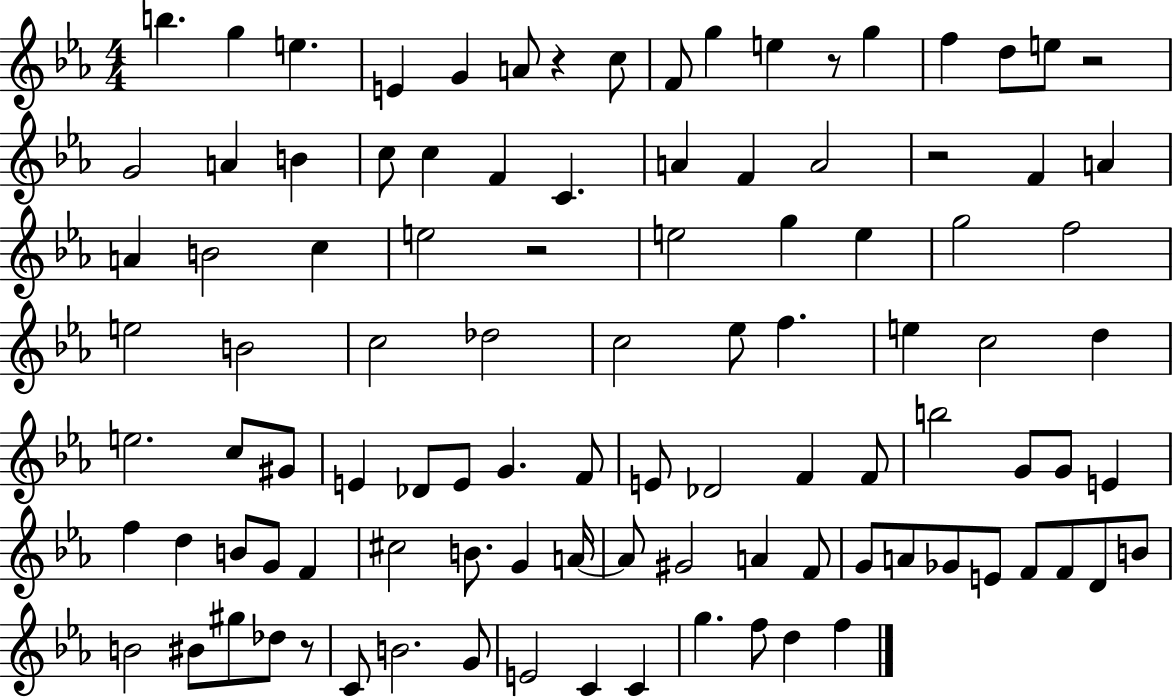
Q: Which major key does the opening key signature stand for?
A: Eb major